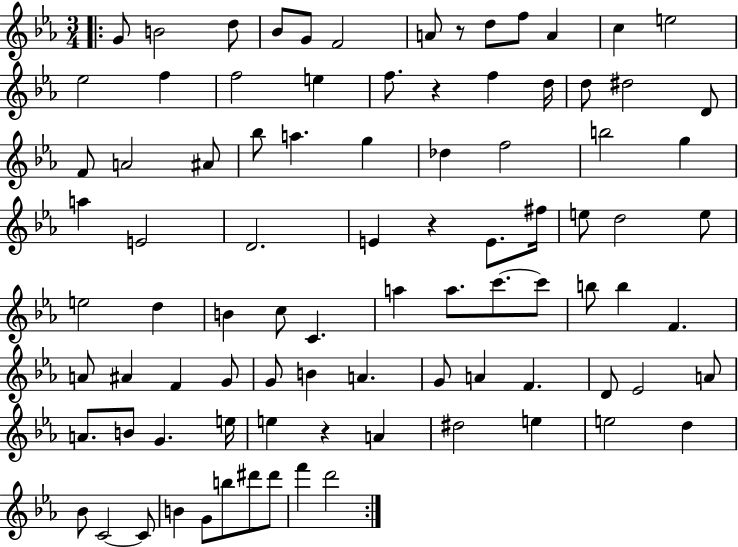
X:1
T:
M:3/4
L:1/8
K:Eb
|: G =B4 d | B G F4 | =A z d f =A2 | c2 =e4 |
e4 f2 | f4 =e2 | f3/2 z2 f2 d/2 | d ^d4 =D |
F =A4 ^A | b =a3 g2 | _d2 f4 | =b4 g2 |
=a2 =E4 | D6 | =E2 z2 =E3/2 ^f/2 | =e d4 =e |
=e4 d2 | =B2 c C3 | =a2 =a3/2 c'3/2- c' | =b =b2 F3 |
=A ^A2 F2 G | G =B2 =A3 | G =A2 F3 | D E4 =A |
=A3/2 =B G3 =e/2 | =e2 z2 =A2 | ^d4 =e2 | =e4 d2 |
B C4- C | =B2 G =b ^d' ^d' | f'2 d'4 :|